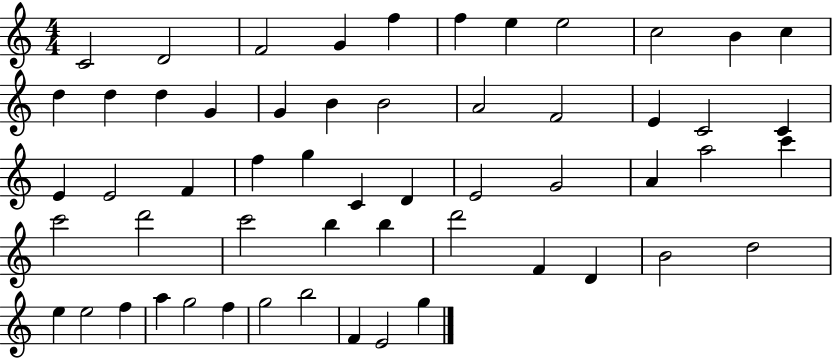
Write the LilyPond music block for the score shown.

{
  \clef treble
  \numericTimeSignature
  \time 4/4
  \key c \major
  c'2 d'2 | f'2 g'4 f''4 | f''4 e''4 e''2 | c''2 b'4 c''4 | \break d''4 d''4 d''4 g'4 | g'4 b'4 b'2 | a'2 f'2 | e'4 c'2 c'4 | \break e'4 e'2 f'4 | f''4 g''4 c'4 d'4 | e'2 g'2 | a'4 a''2 c'''4 | \break c'''2 d'''2 | c'''2 b''4 b''4 | d'''2 f'4 d'4 | b'2 d''2 | \break e''4 e''2 f''4 | a''4 g''2 f''4 | g''2 b''2 | f'4 e'2 g''4 | \break \bar "|."
}